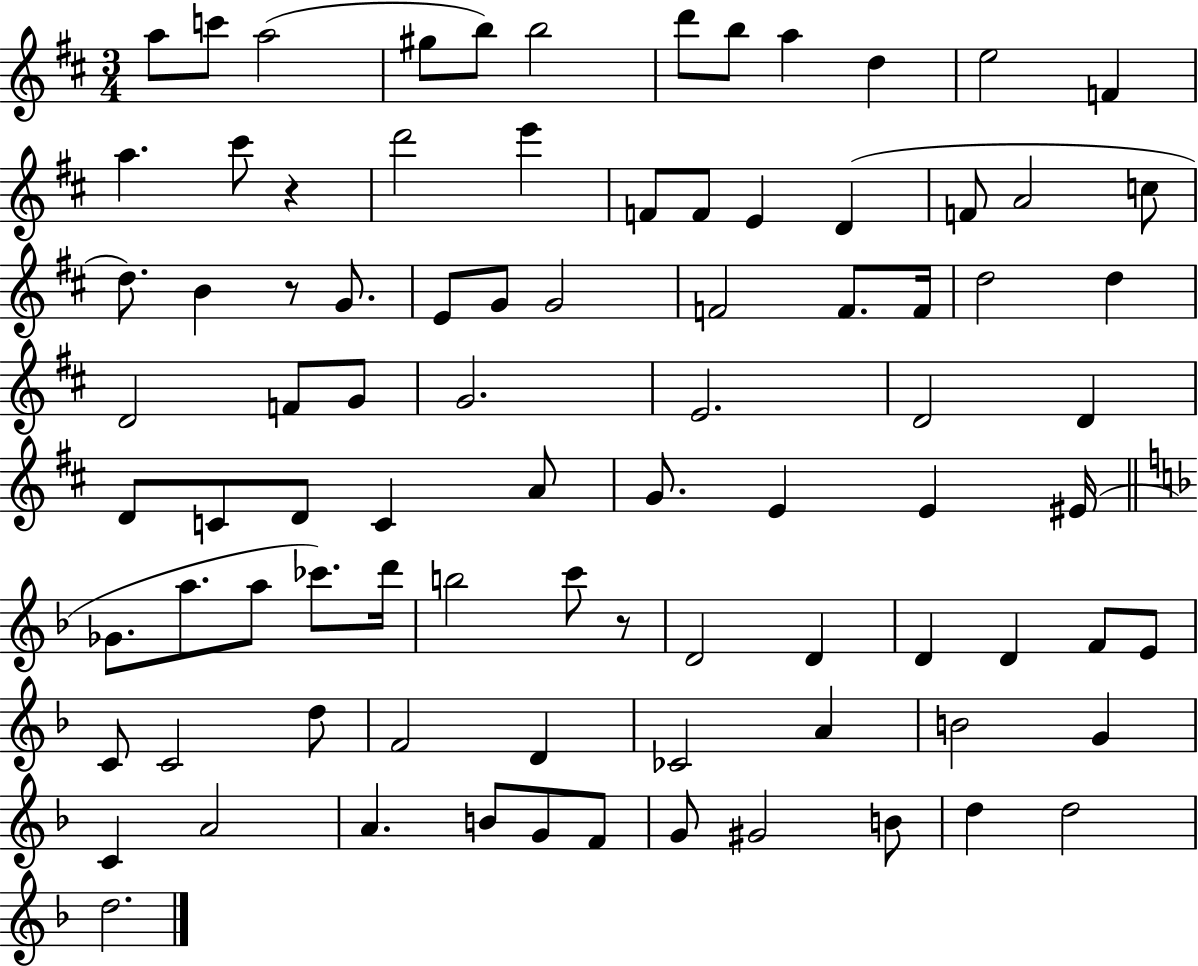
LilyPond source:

{
  \clef treble
  \numericTimeSignature
  \time 3/4
  \key d \major
  a''8 c'''8 a''2( | gis''8 b''8) b''2 | d'''8 b''8 a''4 d''4 | e''2 f'4 | \break a''4. cis'''8 r4 | d'''2 e'''4 | f'8 f'8 e'4 d'4( | f'8 a'2 c''8 | \break d''8.) b'4 r8 g'8. | e'8 g'8 g'2 | f'2 f'8. f'16 | d''2 d''4 | \break d'2 f'8 g'8 | g'2. | e'2. | d'2 d'4 | \break d'8 c'8 d'8 c'4 a'8 | g'8. e'4 e'4 eis'16( | \bar "||" \break \key f \major ges'8. a''8. a''8 ces'''8.) d'''16 | b''2 c'''8 r8 | d'2 d'4 | d'4 d'4 f'8 e'8 | \break c'8 c'2 d''8 | f'2 d'4 | ces'2 a'4 | b'2 g'4 | \break c'4 a'2 | a'4. b'8 g'8 f'8 | g'8 gis'2 b'8 | d''4 d''2 | \break d''2. | \bar "|."
}